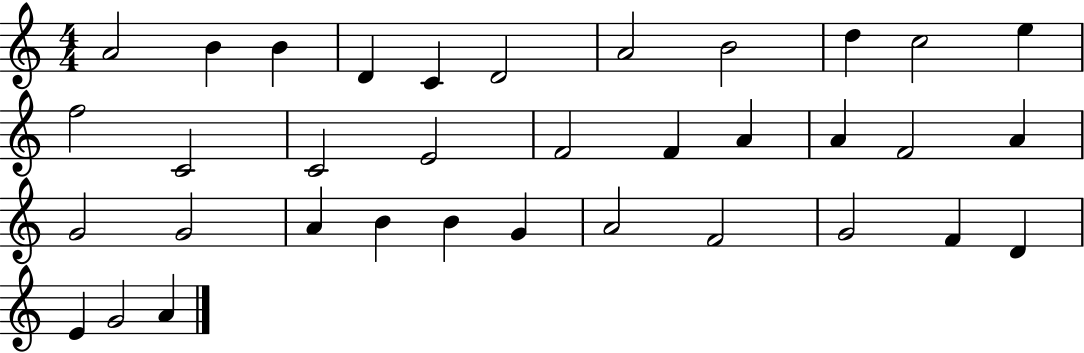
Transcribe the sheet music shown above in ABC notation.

X:1
T:
M:4/4
L:1/8
K:C
A4 B2 B2 | D2 C2 D4 | A4 B4 | d2 c4 e2 |
f4 C4 | C4 E4 | F4 F2 A2 | A2 F4 A2 |
G4 G4 | A2 B2 B2 G2 | A4 F4 | G4 F2 D2 |
E2 G4 A2 |]